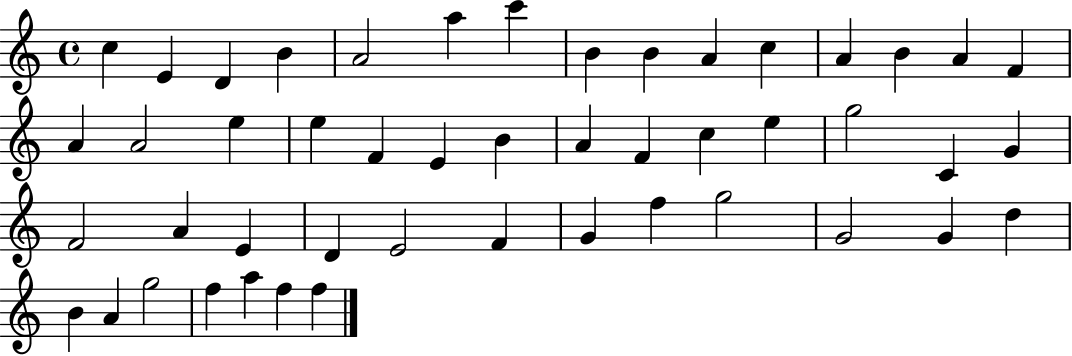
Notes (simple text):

C5/q E4/q D4/q B4/q A4/h A5/q C6/q B4/q B4/q A4/q C5/q A4/q B4/q A4/q F4/q A4/q A4/h E5/q E5/q F4/q E4/q B4/q A4/q F4/q C5/q E5/q G5/h C4/q G4/q F4/h A4/q E4/q D4/q E4/h F4/q G4/q F5/q G5/h G4/h G4/q D5/q B4/q A4/q G5/h F5/q A5/q F5/q F5/q